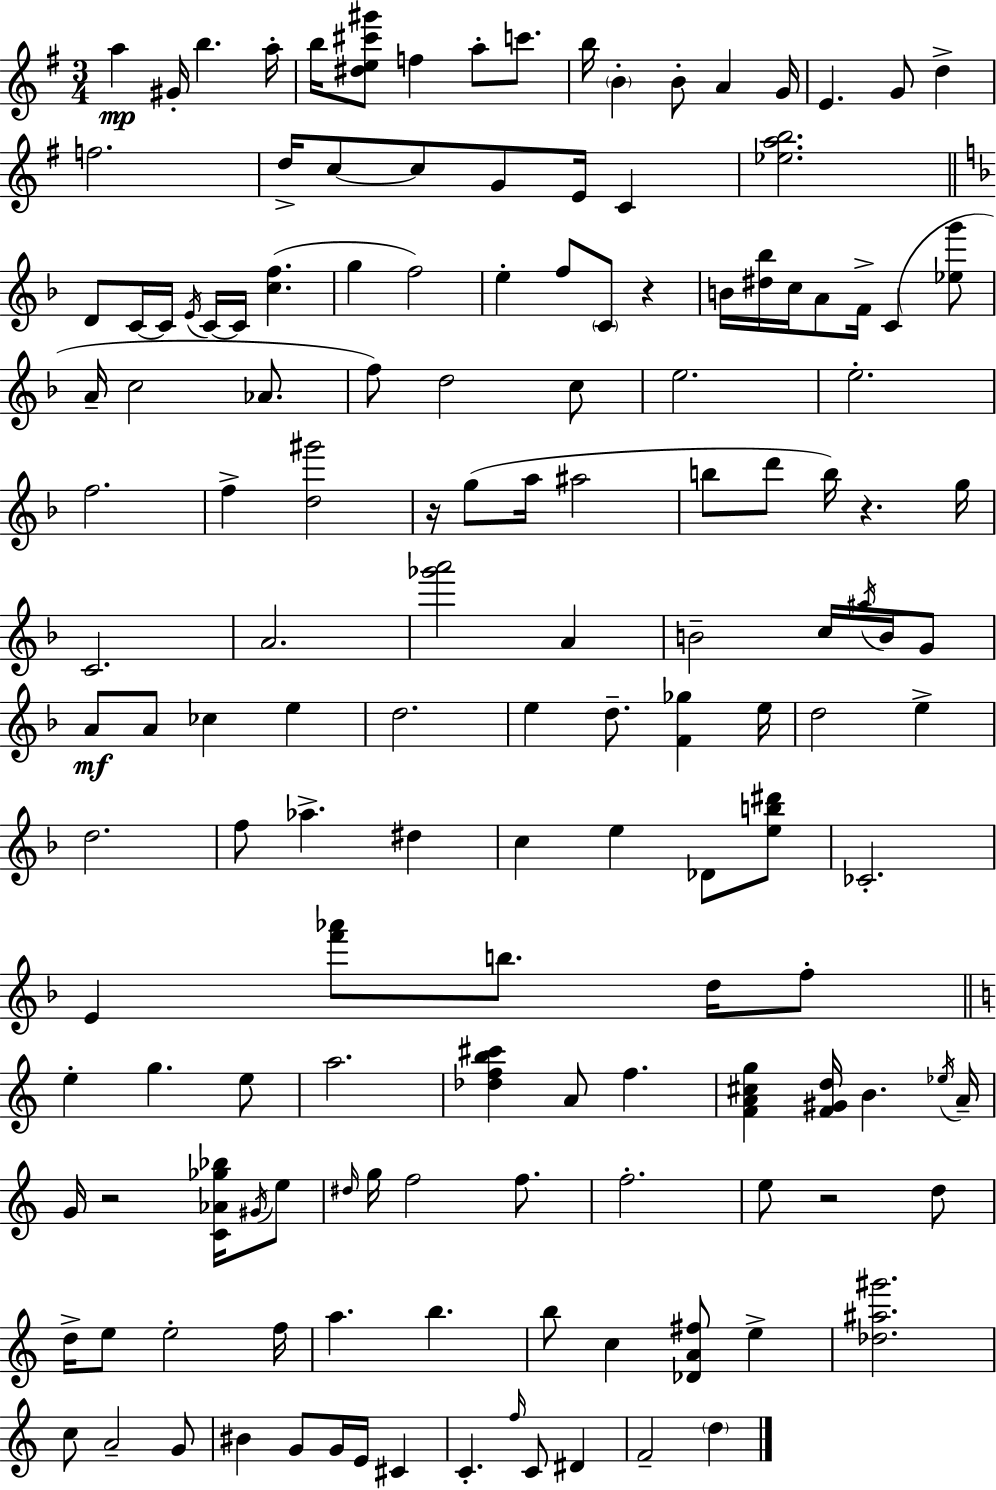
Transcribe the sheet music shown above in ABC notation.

X:1
T:
M:3/4
L:1/8
K:Em
!mp!a2 .^G/2 b3 .a/2 | b/2 [^de^c'^g'] =f2 .a =c'3/2 | b/2 .B2 .B A2 G/2 | E3 G !accent!d2 |
=f6 | !accent!d/2 c- c G E/2 C2 | [_eab]6 ||
K:Dm
D C/2- C/2 {/E/2} C/2- C/2 ([cf]3 | g2 f4) | .e2 f C z2 | =B/2 [^d_b]/2 c/2 A !accent!F/2 (C2 [_eg'] |
!tenuto!A/2 c4 _A3/2 | f) d4 c | e6 | .e6 |
f6 | !accent!f2 [d^g']4 | z/2 (g a/2 ^a4 | =b d' =b/2) z3 g/2 |
C6 | A6 | [_g'a']4 A2 | !tenuto!=B4 c/2 {/^a/2} =B/2 G |
!mf!A A _c2 e2 | d6 | e2 !tenuto!d3/2 [F_g]2 e/2 | d4 !accent!e2 |
d6 | f !accent!_a3 ^d2 | c2 e2 _D [e=b^d'] | ._C6 |
E2 [f'_a'] =b3/2 d/2 .f ||
K:C
.e2 g3 e | a6 | [_dfb^c']2 A f3 | [FA^cg]2 [F^Gd]/2 B3 {/_e/2} !tenuto!A/2 |
G/2 z4 [C_A_g_b]/2 {/^G/2} e | {^d/2} g/2 f4 f3/2 | .f6 | e z4 d |
!accent!d/2 e .e4 f/2 | a3 b3 | b c2 [_DA^f] !accent!e2 | [_d^a^g']6 |
c !tenuto!A4 G | ^B2 G G/2 E/2 ^C2 | .C3 {f/2} C ^D2 | !tenuto!F4 d2 |]